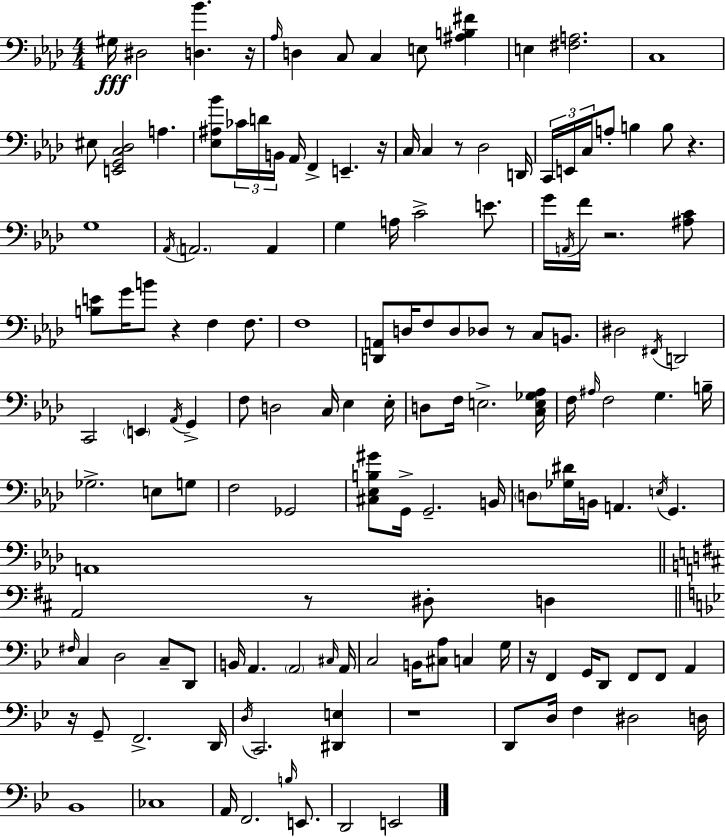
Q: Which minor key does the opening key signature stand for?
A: F minor